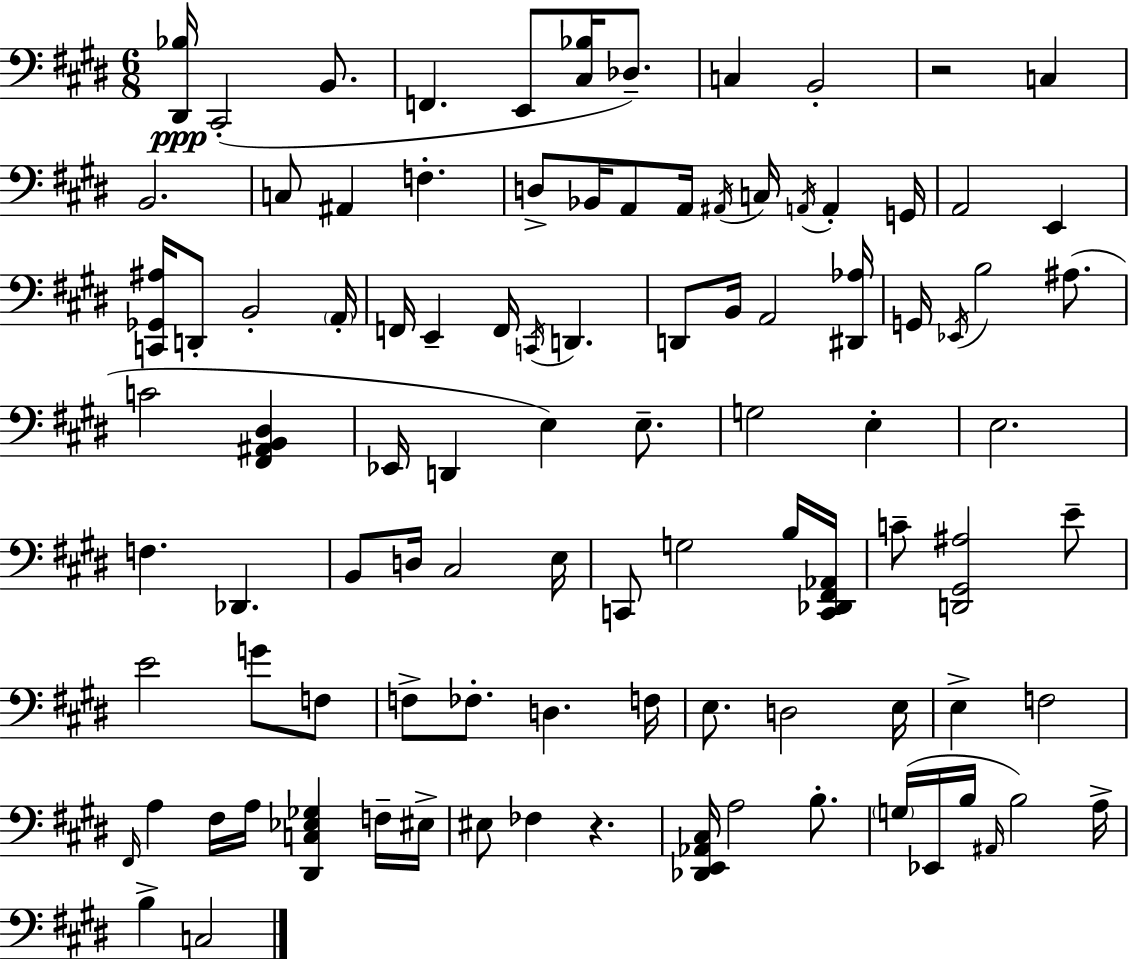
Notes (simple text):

[D#2,Bb3]/s C#2/h B2/e. F2/q. E2/e [C#3,Bb3]/s Db3/e. C3/q B2/h R/h C3/q B2/h. C3/e A#2/q F3/q. D3/e Bb2/s A2/e A2/s {A#2/s} C3/s {A2/s} A2/q G2/s A2/h E2/q [C2,Gb2,A#3]/s D2/e B2/h A2/s F2/s E2/q F2/s {C2/s} D2/q. D2/e B2/s A2/h [D#2,Ab3]/s G2/s {Eb2/s} B3/h A#3/e. C4/h [F#2,A#2,B2,D#3]/q Eb2/s D2/q E3/q E3/e. G3/h E3/q E3/h. F3/q. Db2/q. B2/e D3/s C#3/h E3/s C2/e G3/h B3/s [C2,Db2,F#2,Ab2]/s C4/e [D2,G#2,A#3]/h E4/e E4/h G4/e F3/e F3/e Fb3/e. D3/q. F3/s E3/e. D3/h E3/s E3/q F3/h {F#2/s} A3/q F#3/s A3/s [D#2,C3,Eb3,Gb3]/q F3/s E#3/s E#3/e Fb3/q R/q. [Db2,E2,Ab2,C#3]/s A3/h B3/e. G3/s Eb2/s B3/s {A#2/s} B3/h A3/s B3/q C3/h